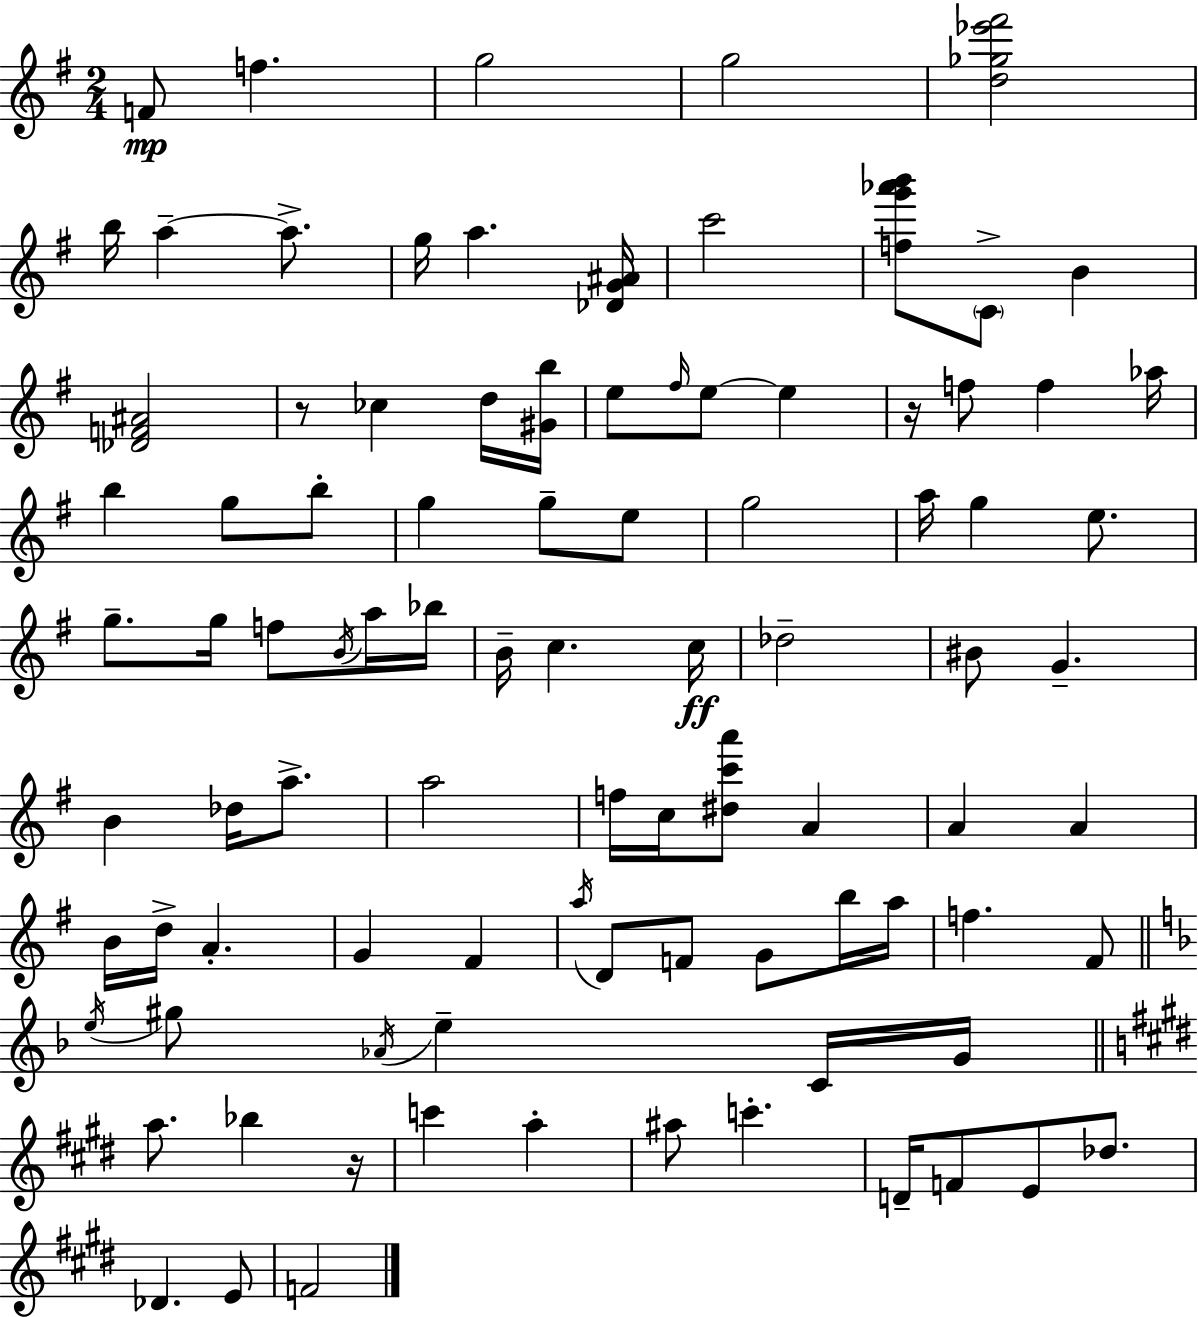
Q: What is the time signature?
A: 2/4